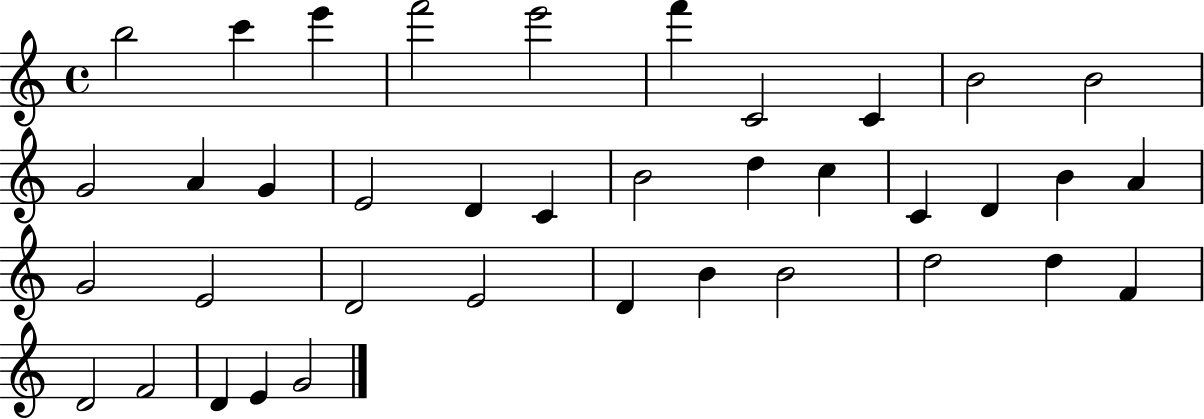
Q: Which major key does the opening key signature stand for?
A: C major